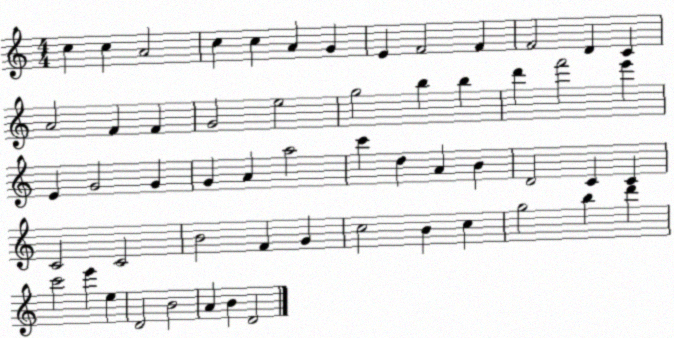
X:1
T:
M:4/4
L:1/8
K:C
c2 c2 A4 | c2 c2 A2 G2 | E2 F4 F2 | F4 D2 C2 |
A4 F2 F2 | G4 e4 | g4 b2 b2 | d'2 f'4 e'2 |
E2 G4 G2 | G2 A2 a4 | c'2 d2 A2 B2 | D4 C2 C2 |
C4 C4 | B4 F2 G2 | c4 B2 c2 | g4 b2 d'2 |
c'4 e'2 e2 | D4 B4 | A2 B2 D4 |]